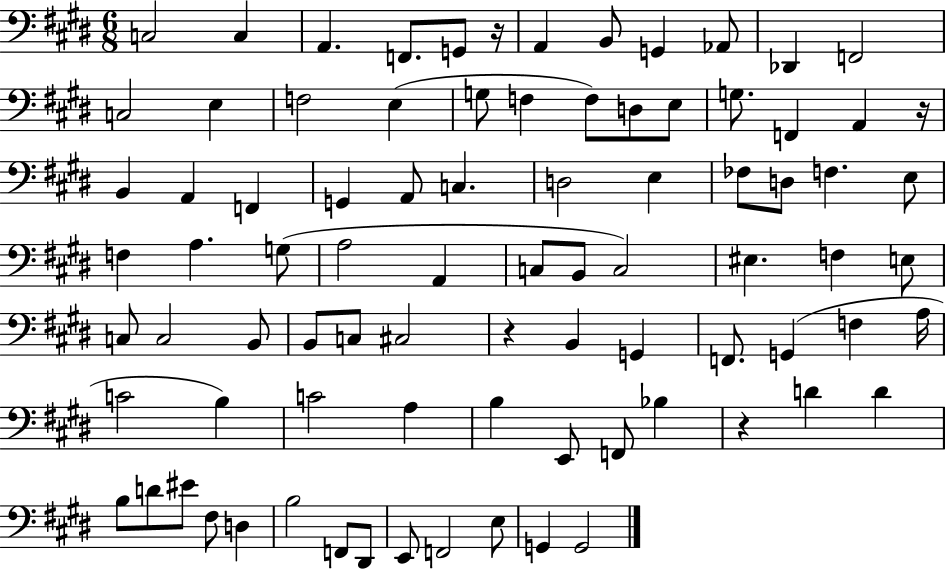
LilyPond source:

{
  \clef bass
  \numericTimeSignature
  \time 6/8
  \key e \major
  c2 c4 | a,4. f,8. g,8 r16 | a,4 b,8 g,4 aes,8 | des,4 f,2 | \break c2 e4 | f2 e4( | g8 f4 f8) d8 e8 | g8. f,4 a,4 r16 | \break b,4 a,4 f,4 | g,4 a,8 c4. | d2 e4 | fes8 d8 f4. e8 | \break f4 a4. g8( | a2 a,4 | c8 b,8 c2) | eis4. f4 e8 | \break c8 c2 b,8 | b,8 c8 cis2 | r4 b,4 g,4 | f,8. g,4( f4 a16 | \break c'2 b4) | c'2 a4 | b4 e,8 f,8 bes4 | r4 d'4 d'4 | \break b8 d'8 eis'8 fis8 d4 | b2 f,8 dis,8 | e,8 f,2 e8 | g,4 g,2 | \break \bar "|."
}